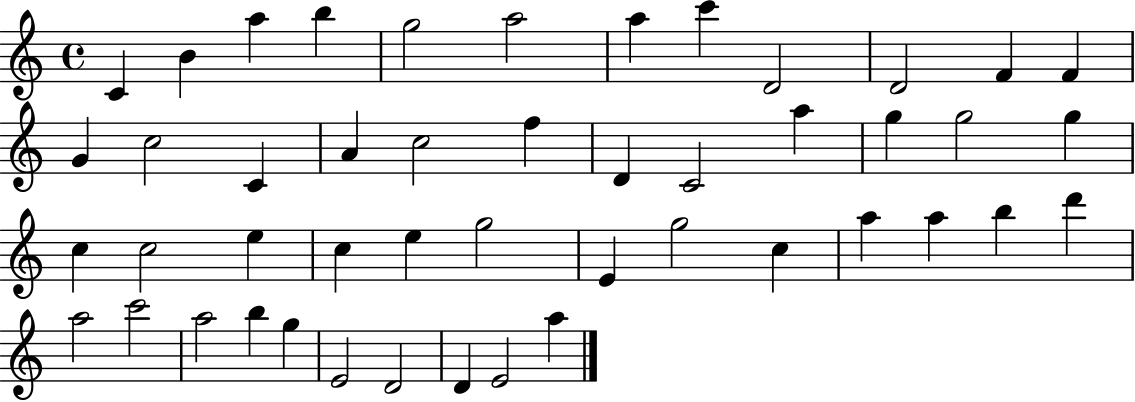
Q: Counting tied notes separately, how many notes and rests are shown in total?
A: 47